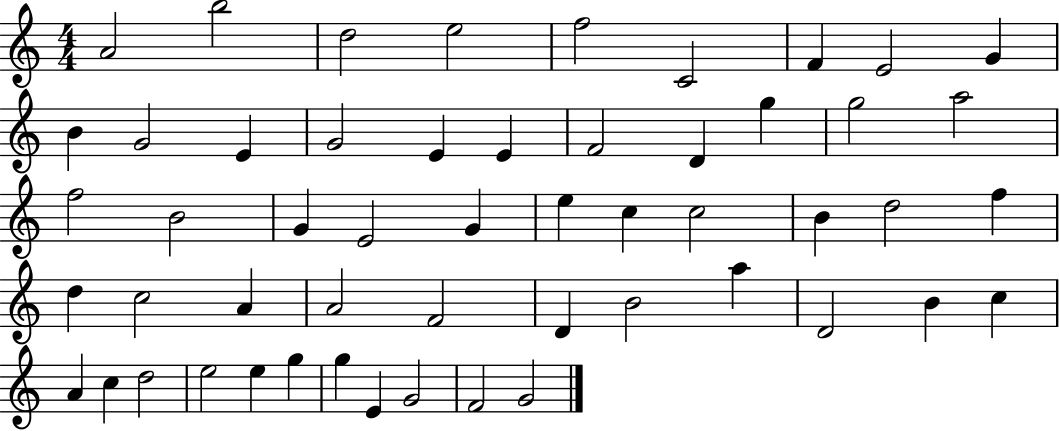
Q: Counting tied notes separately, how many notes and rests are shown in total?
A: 53